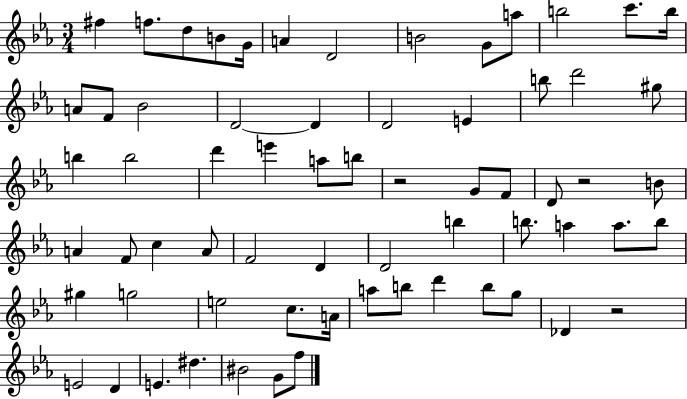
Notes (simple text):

F#5/q F5/e. D5/e B4/e G4/s A4/q D4/h B4/h G4/e A5/e B5/h C6/e. B5/s A4/e F4/e Bb4/h D4/h D4/q D4/h E4/q B5/e D6/h G#5/e B5/q B5/h D6/q E6/q A5/e B5/e R/h G4/e F4/e D4/e R/h B4/e A4/q F4/e C5/q A4/e F4/h D4/q D4/h B5/q B5/e. A5/q A5/e. B5/e G#5/q G5/h E5/h C5/e. A4/s A5/e B5/e D6/q B5/e G5/e Db4/q R/h E4/h D4/q E4/q. D#5/q. B#4/h G4/e F5/e